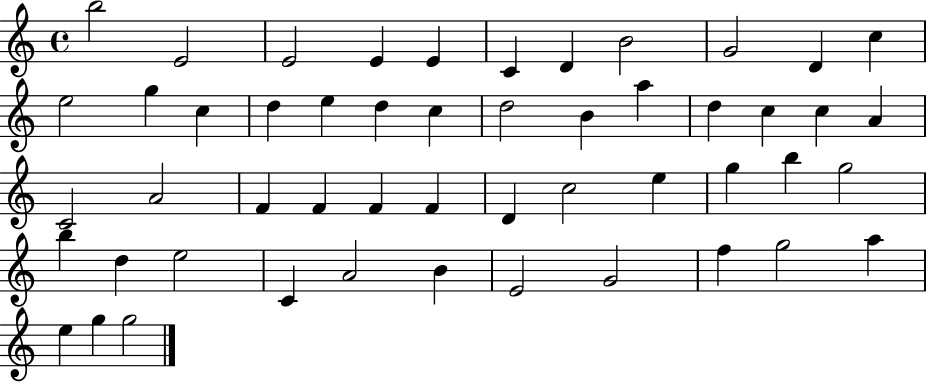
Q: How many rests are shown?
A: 0